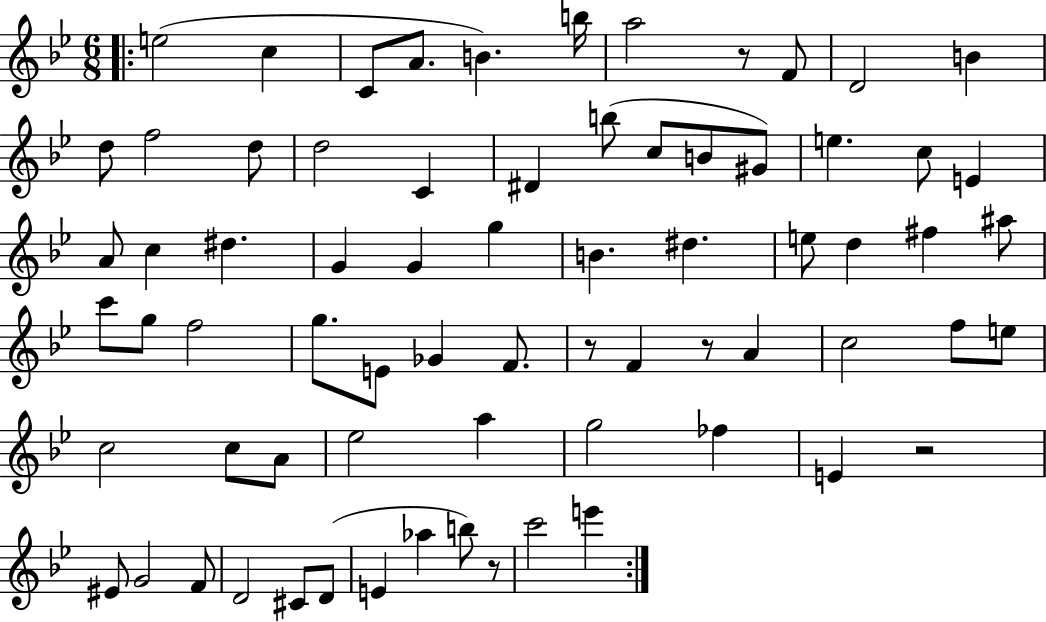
E5/h C5/q C4/e A4/e. B4/q. B5/s A5/h R/e F4/e D4/h B4/q D5/e F5/h D5/e D5/h C4/q D#4/q B5/e C5/e B4/e G#4/e E5/q. C5/e E4/q A4/e C5/q D#5/q. G4/q G4/q G5/q B4/q. D#5/q. E5/e D5/q F#5/q A#5/e C6/e G5/e F5/h G5/e. E4/e Gb4/q F4/e. R/e F4/q R/e A4/q C5/h F5/e E5/e C5/h C5/e A4/e Eb5/h A5/q G5/h Fb5/q E4/q R/h E#4/e G4/h F4/e D4/h C#4/e D4/e E4/q Ab5/q B5/e R/e C6/h E6/q